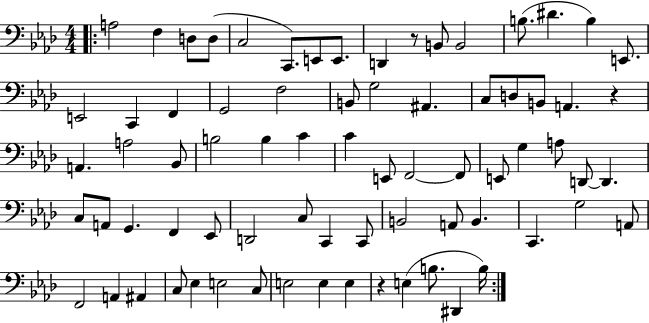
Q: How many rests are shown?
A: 3